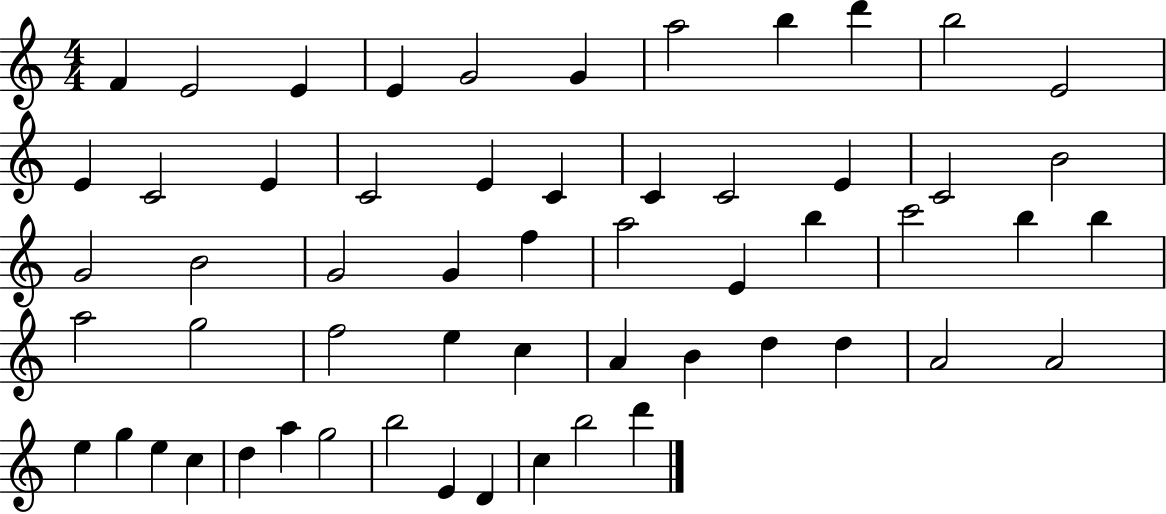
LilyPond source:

{
  \clef treble
  \numericTimeSignature
  \time 4/4
  \key c \major
  f'4 e'2 e'4 | e'4 g'2 g'4 | a''2 b''4 d'''4 | b''2 e'2 | \break e'4 c'2 e'4 | c'2 e'4 c'4 | c'4 c'2 e'4 | c'2 b'2 | \break g'2 b'2 | g'2 g'4 f''4 | a''2 e'4 b''4 | c'''2 b''4 b''4 | \break a''2 g''2 | f''2 e''4 c''4 | a'4 b'4 d''4 d''4 | a'2 a'2 | \break e''4 g''4 e''4 c''4 | d''4 a''4 g''2 | b''2 e'4 d'4 | c''4 b''2 d'''4 | \break \bar "|."
}